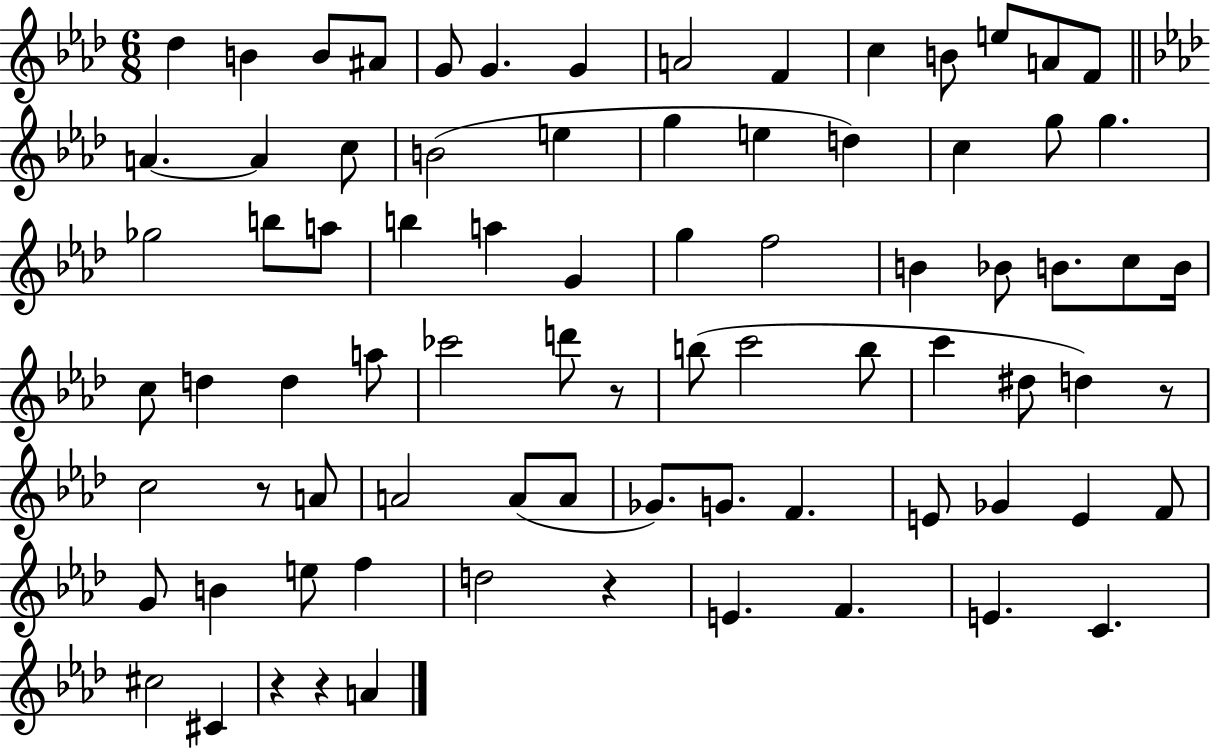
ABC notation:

X:1
T:
M:6/8
L:1/8
K:Ab
d2 =B2 =B ^A | G G3 G2 | =A4 F2 | c2 =B =e =A F ||
K:Ab
=A3- =A2 c | (=B4 =e2 | g2 =e2 =d2) | c2 g g3 |
_g4 =b =a | =b2 =a2 G2 | g2 f4 | =B2 _B =B3/2 c =B/2 |
c =d2 =d2 =a | _c'4 =d' z | (=b c'4 =b | c'2 ^d =d2) z |
c4 z =A | =A4 (=A =A | _G3/2) =G3/2 F3 | =E _G2 =E2 F |
G =B2 =e f2 | =d4 z2 | =E3 F3 | =E3 C3 |
^c4 ^C2 | z2 z2 =A2 |]